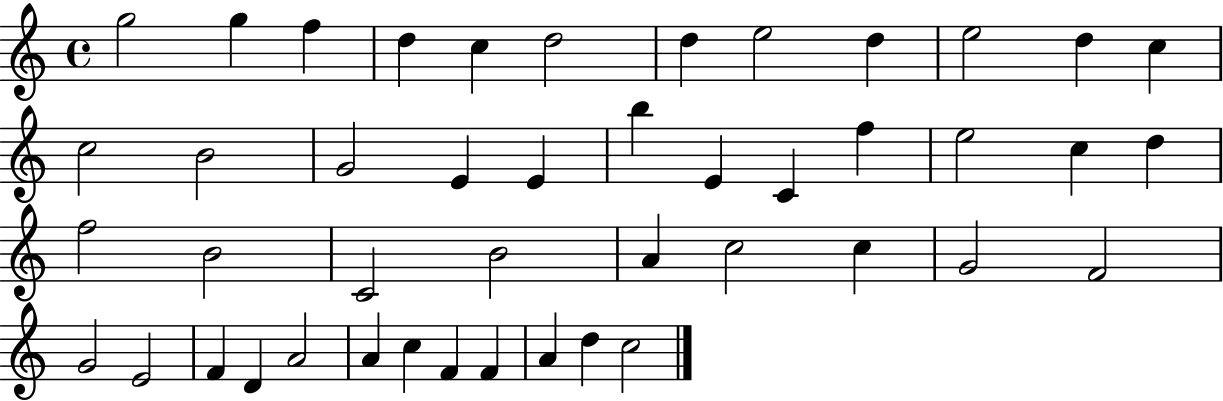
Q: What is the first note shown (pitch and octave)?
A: G5